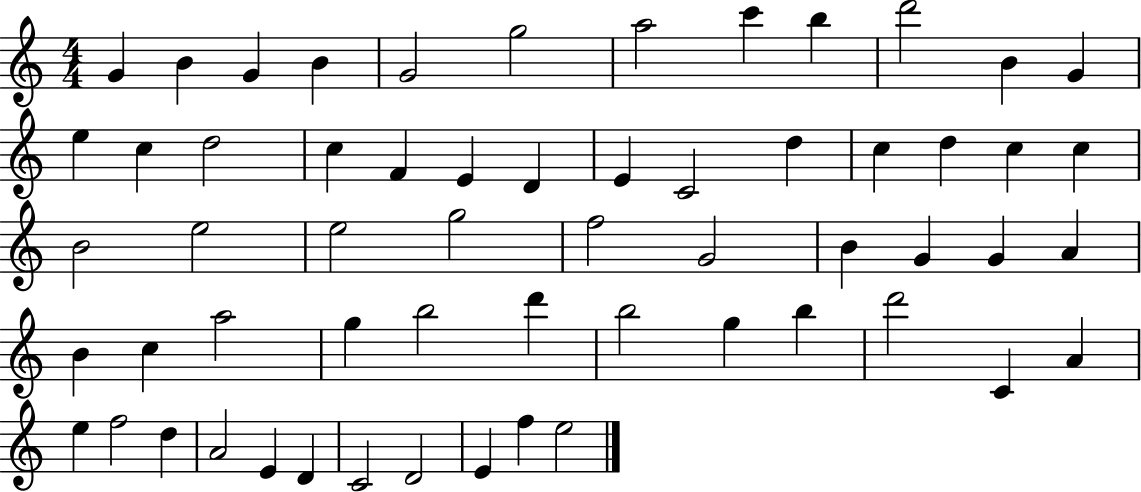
{
  \clef treble
  \numericTimeSignature
  \time 4/4
  \key c \major
  g'4 b'4 g'4 b'4 | g'2 g''2 | a''2 c'''4 b''4 | d'''2 b'4 g'4 | \break e''4 c''4 d''2 | c''4 f'4 e'4 d'4 | e'4 c'2 d''4 | c''4 d''4 c''4 c''4 | \break b'2 e''2 | e''2 g''2 | f''2 g'2 | b'4 g'4 g'4 a'4 | \break b'4 c''4 a''2 | g''4 b''2 d'''4 | b''2 g''4 b''4 | d'''2 c'4 a'4 | \break e''4 f''2 d''4 | a'2 e'4 d'4 | c'2 d'2 | e'4 f''4 e''2 | \break \bar "|."
}